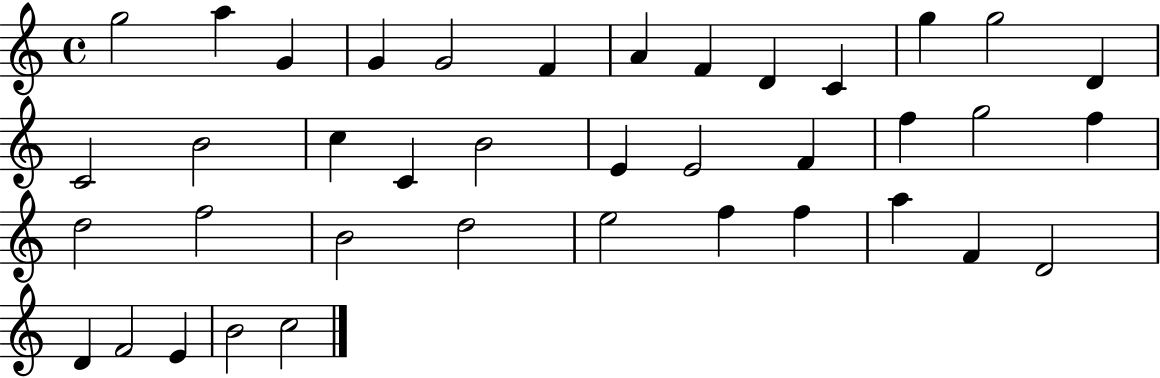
{
  \clef treble
  \time 4/4
  \defaultTimeSignature
  \key c \major
  g''2 a''4 g'4 | g'4 g'2 f'4 | a'4 f'4 d'4 c'4 | g''4 g''2 d'4 | \break c'2 b'2 | c''4 c'4 b'2 | e'4 e'2 f'4 | f''4 g''2 f''4 | \break d''2 f''2 | b'2 d''2 | e''2 f''4 f''4 | a''4 f'4 d'2 | \break d'4 f'2 e'4 | b'2 c''2 | \bar "|."
}